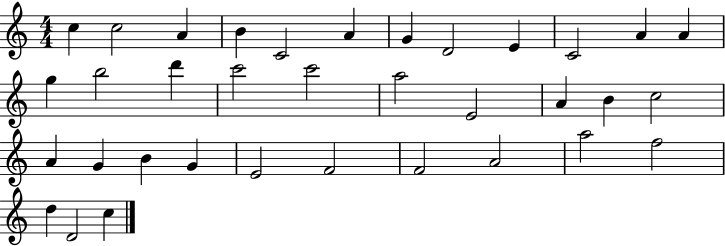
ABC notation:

X:1
T:
M:4/4
L:1/8
K:C
c2 c4 A2 | B2 C4 A2 | G2 D4 E2 | C4 A2 A2 |
g2 b4 d'2 | c'4 c'4 | a4 E4 | A2 B2 c4 |
A2 G2 B2 G2 | E4 F4 | F4 A4 | a4 f4 |
d2 D4 c2 |]